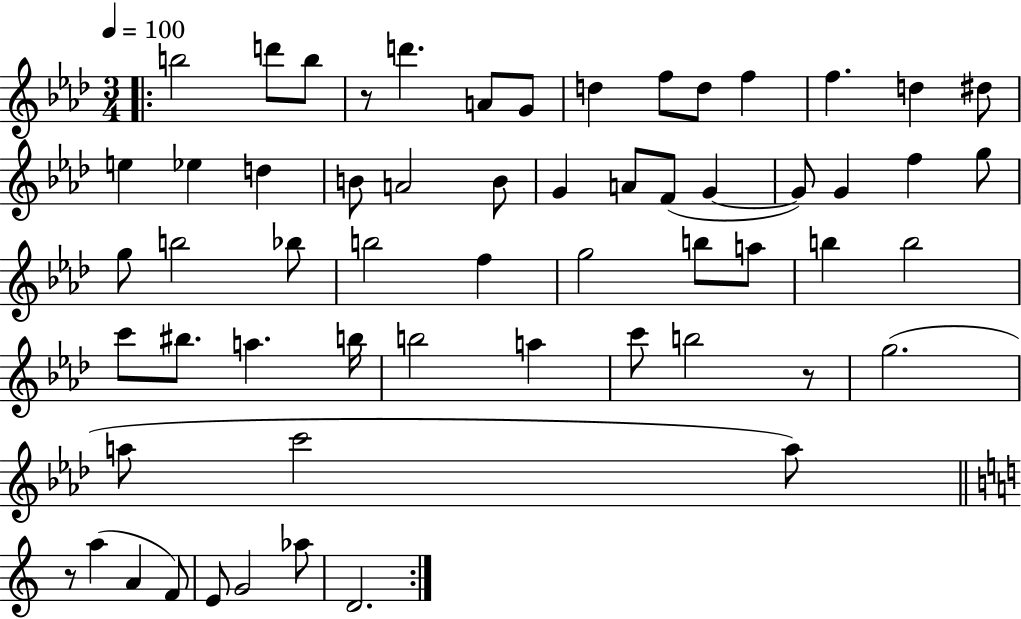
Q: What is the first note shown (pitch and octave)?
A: B5